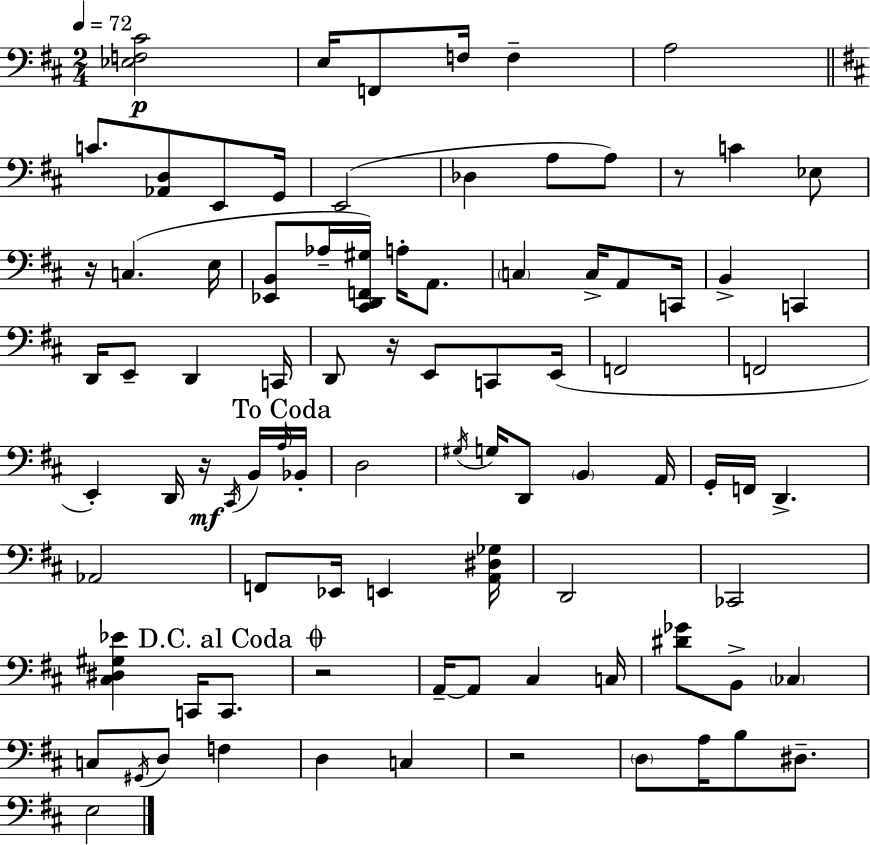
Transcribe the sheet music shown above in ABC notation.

X:1
T:
M:2/4
L:1/8
Q:1/4=72
K:D clef=bass
!p![_E,=F,C]4 | E,/2 =F,, =F,/2 !tenuto!=F,2 | A,4 ||
K:Bm clef=bass
=C3/2 [_A,,D,] E,, G,,/2 | (E,,4 | _D,2 A, A,) | z =C2 _E, |
z/2 (=C,3 E,/2 | [_E,,B,,] !tenuto!_A,/2 [C,,D,,=F,,^G,]/2) .=A,/2 =A,,3/2 | =C,2 !accent!=C,/2 A,, =C,,/2 | !accent!B,,2 =C,,2 |
D,,/2 !tenuto!E,, D,,2 =C,,/2 | D,, z/2 E,, =C,, (E,,/2 | =F,,4 | =F,,4 |
.E,,2) D,,/2 !mf!z/2 {/C,,/2} B,,/2 {A,/2} ._B,,/2 "^To Coda"| D,4 | {/^G,/2} =G,/2 D,, B,,2 A,,/2 | .G,,/2 =F,,/2 !accent!D,,3 |
_A,,4 | =F,, _E,,/2 =E,,2 [A,,^D,_G,]/2 | D,,4 | _C,,4 |
[C,^D,^G,_E]2 =C,,/2 =C,,3/2 "^D.C. al Coda"| !coda!z4 | !tenuto!A,,/2- A,, C,2 =C,/2 | [^D_G] !accent!B,, _C,2 |
=C, {/^G,,/2} D, =F,2 | D,2 =C,2 | z4 | D, A,/2 B, !tenuto!^D,3/2 |
E,4 |]